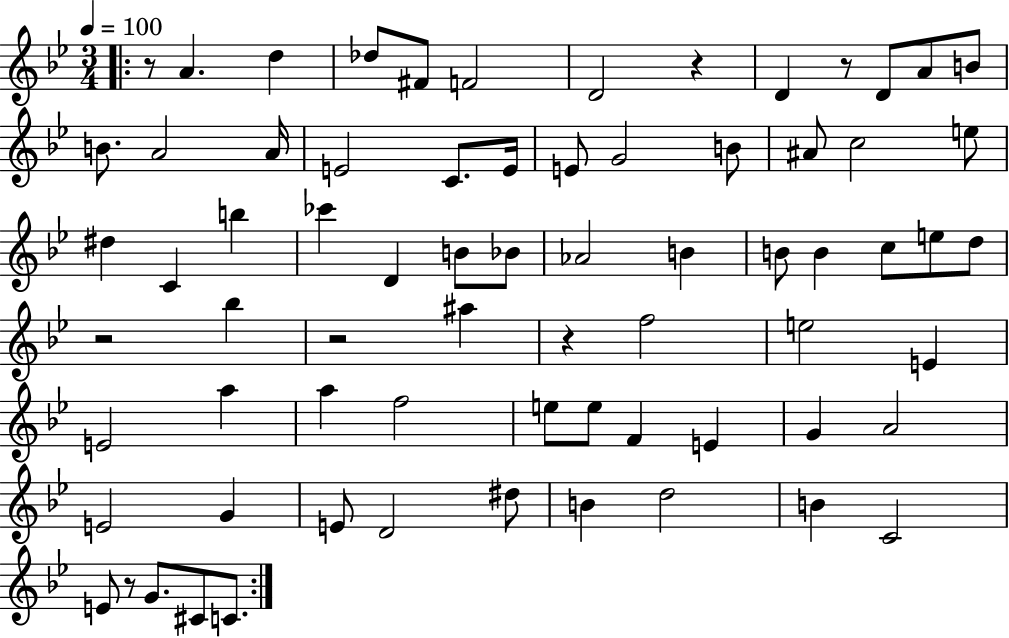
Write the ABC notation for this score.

X:1
T:
M:3/4
L:1/8
Q:1/4=100
K:Bb
|: z A3 d2 | _d ^F =F4 | D4 z2 | D2 z D A =B |
=B3/2 A4 A/2 | =E4 C3/2 =E/2 | =E G4 =B | ^A c4 =e |
^d2 C2 =b2 | _c'2 D2 =B _B | _A4 =B2 | =B =B2 c =e d |
z4 b2 | z4 ^a2 | z2 f4 | =e4 =E2 |
=E4 a2 | a2 f4 | =e =e F2 =E2 | G2 A4 |
=E4 G2 | =E D4 ^d | =B2 d4 | =B2 C4 |
=E z G3/2 ^C =C3/2 :|